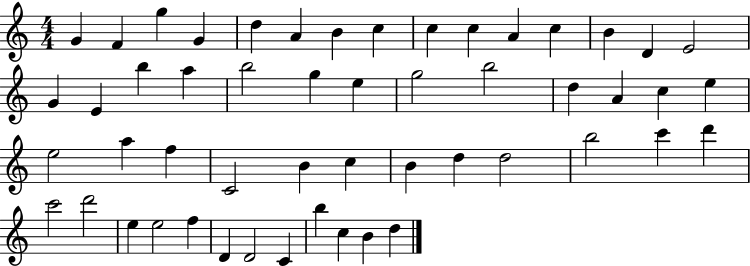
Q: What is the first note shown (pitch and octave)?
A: G4